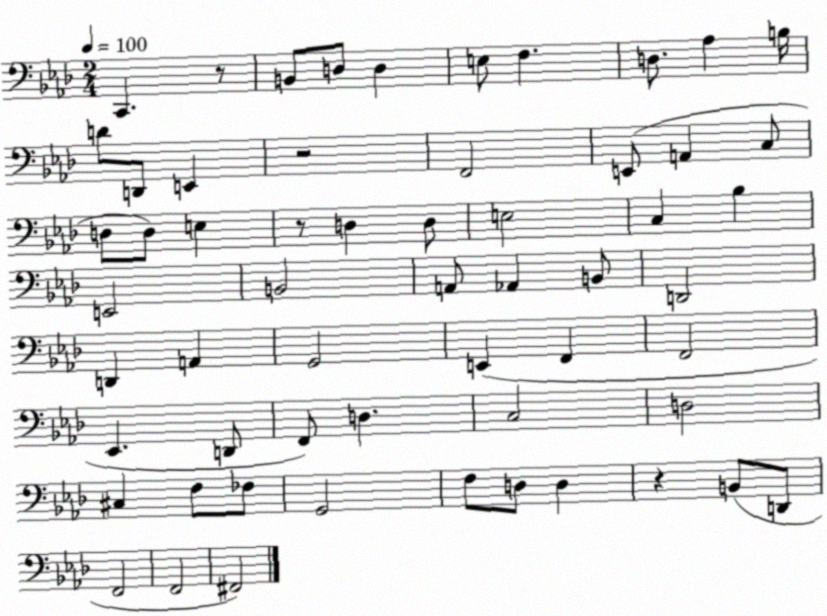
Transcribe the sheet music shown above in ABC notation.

X:1
T:
M:2/4
L:1/8
Q:1/4=100
K:Ab clef=bass
C,,3 z | =B,, =D, =D,2 | =E, F,3 | =D,3/2 A,2 =B,/2 |
=D =D,, =E,,2 | z4 | F,,4 | (=E,, =A,,2 C, |
=D, =D,) =E,2 | z =D,2 =D, | =E,4 | C,2 B,2 |
=E,,4 | =B,,4 | =A,, _A,,2 =B,, | =D,,4 |
=D,,2 =A,,2 | G,,4 | (=E,,2 F,,2 | F,,4 |
E,,3 =D,, | F,,) =D,3 | C,4 | =D,4 |
^C,2 F, _F, | G,,4 | F, =D, =D,2 | z2 (=B,, =D,, |
F,,4 | F,,4 | ^F,,4) |]